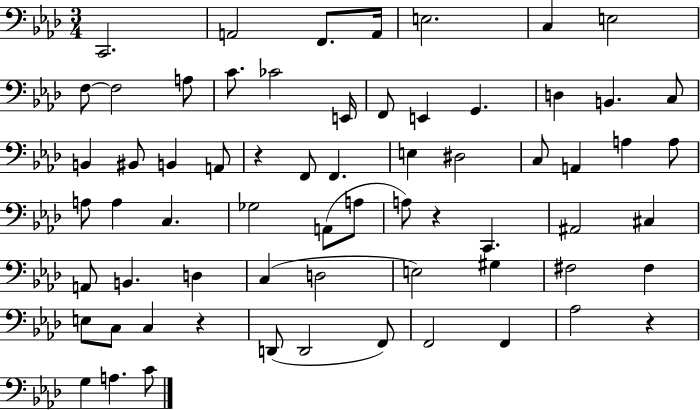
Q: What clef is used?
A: bass